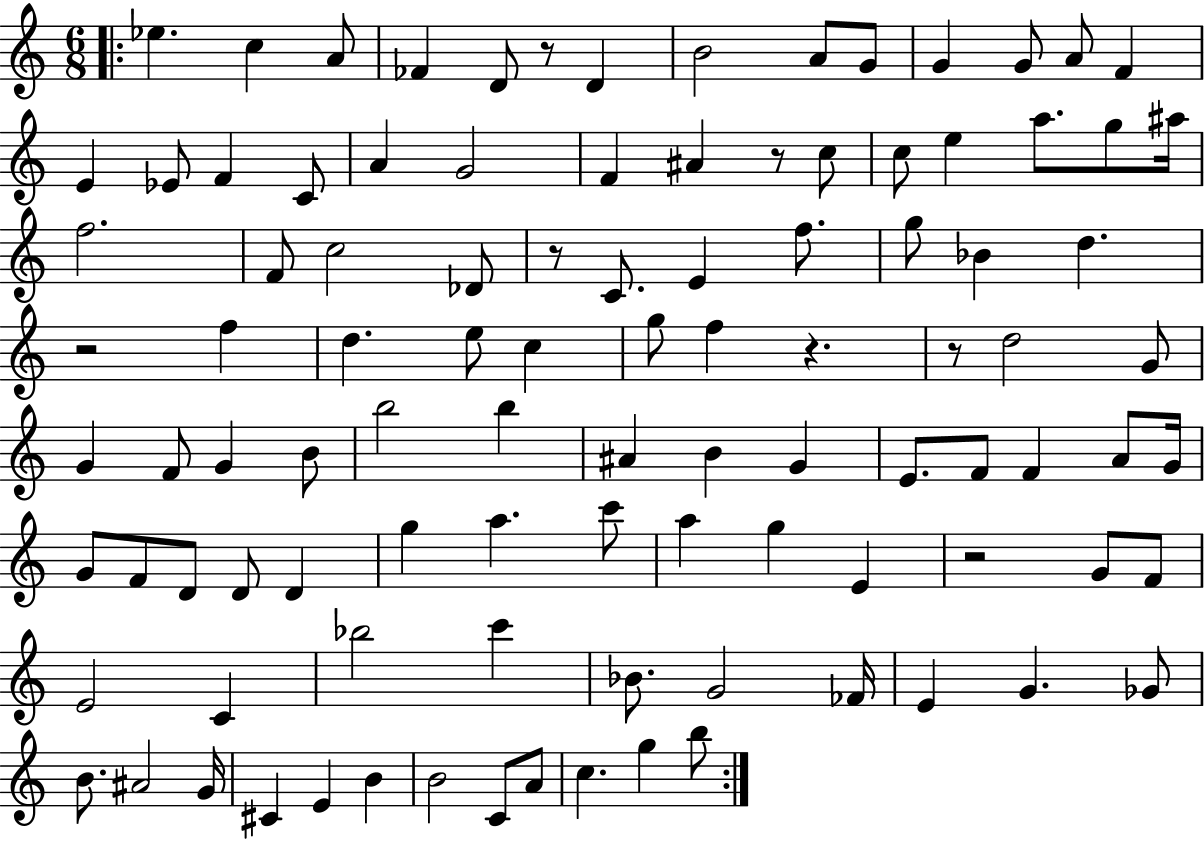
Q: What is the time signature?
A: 6/8